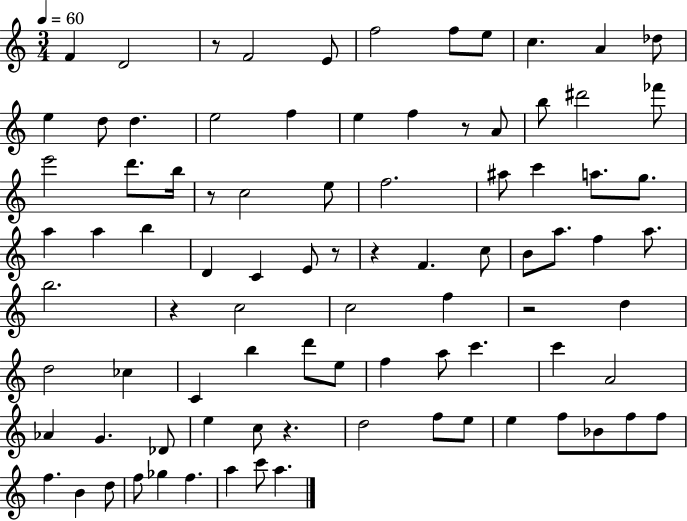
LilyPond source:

{
  \clef treble
  \numericTimeSignature
  \time 3/4
  \key c \major
  \tempo 4 = 60
  f'4 d'2 | r8 f'2 e'8 | f''2 f''8 e''8 | c''4. a'4 des''8 | \break e''4 d''8 d''4. | e''2 f''4 | e''4 f''4 r8 a'8 | b''8 dis'''2 fes'''8 | \break e'''2 d'''8. b''16 | r8 c''2 e''8 | f''2. | ais''8 c'''4 a''8. g''8. | \break a''4 a''4 b''4 | d'4 c'4 e'8 r8 | r4 f'4. c''8 | b'8 a''8. f''4 a''8. | \break b''2. | r4 c''2 | c''2 f''4 | r2 d''4 | \break d''2 ces''4 | c'4 b''4 d'''8 e''8 | f''4 a''8 c'''4. | c'''4 a'2 | \break aes'4 g'4. des'8 | e''4 c''8 r4. | d''2 f''8 e''8 | e''4 f''8 bes'8 f''8 f''8 | \break f''4. b'4 d''8 | f''8 ges''4 f''4. | a''4 c'''8 a''4. | \bar "|."
}